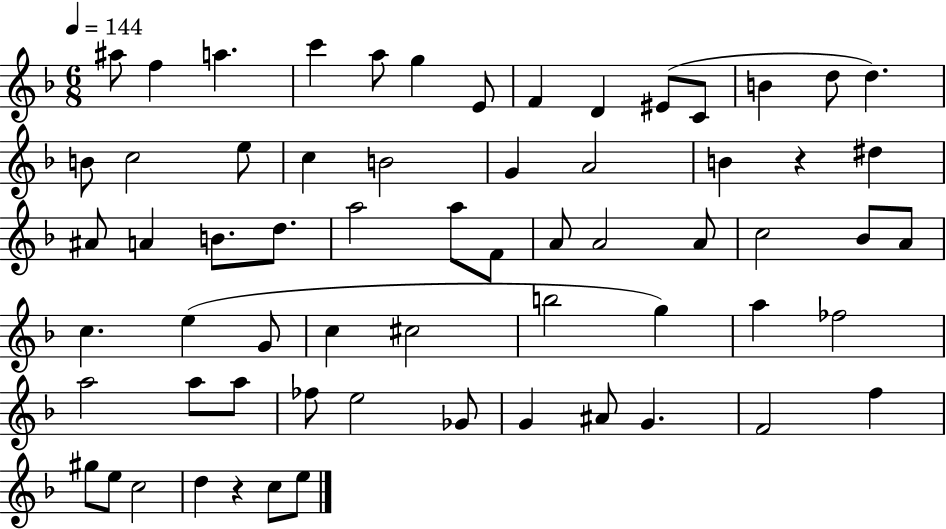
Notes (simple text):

A#5/e F5/q A5/q. C6/q A5/e G5/q E4/e F4/q D4/q E#4/e C4/e B4/q D5/e D5/q. B4/e C5/h E5/e C5/q B4/h G4/q A4/h B4/q R/q D#5/q A#4/e A4/q B4/e. D5/e. A5/h A5/e F4/e A4/e A4/h A4/e C5/h Bb4/e A4/e C5/q. E5/q G4/e C5/q C#5/h B5/h G5/q A5/q Fb5/h A5/h A5/e A5/e Fb5/e E5/h Gb4/e G4/q A#4/e G4/q. F4/h F5/q G#5/e E5/e C5/h D5/q R/q C5/e E5/e